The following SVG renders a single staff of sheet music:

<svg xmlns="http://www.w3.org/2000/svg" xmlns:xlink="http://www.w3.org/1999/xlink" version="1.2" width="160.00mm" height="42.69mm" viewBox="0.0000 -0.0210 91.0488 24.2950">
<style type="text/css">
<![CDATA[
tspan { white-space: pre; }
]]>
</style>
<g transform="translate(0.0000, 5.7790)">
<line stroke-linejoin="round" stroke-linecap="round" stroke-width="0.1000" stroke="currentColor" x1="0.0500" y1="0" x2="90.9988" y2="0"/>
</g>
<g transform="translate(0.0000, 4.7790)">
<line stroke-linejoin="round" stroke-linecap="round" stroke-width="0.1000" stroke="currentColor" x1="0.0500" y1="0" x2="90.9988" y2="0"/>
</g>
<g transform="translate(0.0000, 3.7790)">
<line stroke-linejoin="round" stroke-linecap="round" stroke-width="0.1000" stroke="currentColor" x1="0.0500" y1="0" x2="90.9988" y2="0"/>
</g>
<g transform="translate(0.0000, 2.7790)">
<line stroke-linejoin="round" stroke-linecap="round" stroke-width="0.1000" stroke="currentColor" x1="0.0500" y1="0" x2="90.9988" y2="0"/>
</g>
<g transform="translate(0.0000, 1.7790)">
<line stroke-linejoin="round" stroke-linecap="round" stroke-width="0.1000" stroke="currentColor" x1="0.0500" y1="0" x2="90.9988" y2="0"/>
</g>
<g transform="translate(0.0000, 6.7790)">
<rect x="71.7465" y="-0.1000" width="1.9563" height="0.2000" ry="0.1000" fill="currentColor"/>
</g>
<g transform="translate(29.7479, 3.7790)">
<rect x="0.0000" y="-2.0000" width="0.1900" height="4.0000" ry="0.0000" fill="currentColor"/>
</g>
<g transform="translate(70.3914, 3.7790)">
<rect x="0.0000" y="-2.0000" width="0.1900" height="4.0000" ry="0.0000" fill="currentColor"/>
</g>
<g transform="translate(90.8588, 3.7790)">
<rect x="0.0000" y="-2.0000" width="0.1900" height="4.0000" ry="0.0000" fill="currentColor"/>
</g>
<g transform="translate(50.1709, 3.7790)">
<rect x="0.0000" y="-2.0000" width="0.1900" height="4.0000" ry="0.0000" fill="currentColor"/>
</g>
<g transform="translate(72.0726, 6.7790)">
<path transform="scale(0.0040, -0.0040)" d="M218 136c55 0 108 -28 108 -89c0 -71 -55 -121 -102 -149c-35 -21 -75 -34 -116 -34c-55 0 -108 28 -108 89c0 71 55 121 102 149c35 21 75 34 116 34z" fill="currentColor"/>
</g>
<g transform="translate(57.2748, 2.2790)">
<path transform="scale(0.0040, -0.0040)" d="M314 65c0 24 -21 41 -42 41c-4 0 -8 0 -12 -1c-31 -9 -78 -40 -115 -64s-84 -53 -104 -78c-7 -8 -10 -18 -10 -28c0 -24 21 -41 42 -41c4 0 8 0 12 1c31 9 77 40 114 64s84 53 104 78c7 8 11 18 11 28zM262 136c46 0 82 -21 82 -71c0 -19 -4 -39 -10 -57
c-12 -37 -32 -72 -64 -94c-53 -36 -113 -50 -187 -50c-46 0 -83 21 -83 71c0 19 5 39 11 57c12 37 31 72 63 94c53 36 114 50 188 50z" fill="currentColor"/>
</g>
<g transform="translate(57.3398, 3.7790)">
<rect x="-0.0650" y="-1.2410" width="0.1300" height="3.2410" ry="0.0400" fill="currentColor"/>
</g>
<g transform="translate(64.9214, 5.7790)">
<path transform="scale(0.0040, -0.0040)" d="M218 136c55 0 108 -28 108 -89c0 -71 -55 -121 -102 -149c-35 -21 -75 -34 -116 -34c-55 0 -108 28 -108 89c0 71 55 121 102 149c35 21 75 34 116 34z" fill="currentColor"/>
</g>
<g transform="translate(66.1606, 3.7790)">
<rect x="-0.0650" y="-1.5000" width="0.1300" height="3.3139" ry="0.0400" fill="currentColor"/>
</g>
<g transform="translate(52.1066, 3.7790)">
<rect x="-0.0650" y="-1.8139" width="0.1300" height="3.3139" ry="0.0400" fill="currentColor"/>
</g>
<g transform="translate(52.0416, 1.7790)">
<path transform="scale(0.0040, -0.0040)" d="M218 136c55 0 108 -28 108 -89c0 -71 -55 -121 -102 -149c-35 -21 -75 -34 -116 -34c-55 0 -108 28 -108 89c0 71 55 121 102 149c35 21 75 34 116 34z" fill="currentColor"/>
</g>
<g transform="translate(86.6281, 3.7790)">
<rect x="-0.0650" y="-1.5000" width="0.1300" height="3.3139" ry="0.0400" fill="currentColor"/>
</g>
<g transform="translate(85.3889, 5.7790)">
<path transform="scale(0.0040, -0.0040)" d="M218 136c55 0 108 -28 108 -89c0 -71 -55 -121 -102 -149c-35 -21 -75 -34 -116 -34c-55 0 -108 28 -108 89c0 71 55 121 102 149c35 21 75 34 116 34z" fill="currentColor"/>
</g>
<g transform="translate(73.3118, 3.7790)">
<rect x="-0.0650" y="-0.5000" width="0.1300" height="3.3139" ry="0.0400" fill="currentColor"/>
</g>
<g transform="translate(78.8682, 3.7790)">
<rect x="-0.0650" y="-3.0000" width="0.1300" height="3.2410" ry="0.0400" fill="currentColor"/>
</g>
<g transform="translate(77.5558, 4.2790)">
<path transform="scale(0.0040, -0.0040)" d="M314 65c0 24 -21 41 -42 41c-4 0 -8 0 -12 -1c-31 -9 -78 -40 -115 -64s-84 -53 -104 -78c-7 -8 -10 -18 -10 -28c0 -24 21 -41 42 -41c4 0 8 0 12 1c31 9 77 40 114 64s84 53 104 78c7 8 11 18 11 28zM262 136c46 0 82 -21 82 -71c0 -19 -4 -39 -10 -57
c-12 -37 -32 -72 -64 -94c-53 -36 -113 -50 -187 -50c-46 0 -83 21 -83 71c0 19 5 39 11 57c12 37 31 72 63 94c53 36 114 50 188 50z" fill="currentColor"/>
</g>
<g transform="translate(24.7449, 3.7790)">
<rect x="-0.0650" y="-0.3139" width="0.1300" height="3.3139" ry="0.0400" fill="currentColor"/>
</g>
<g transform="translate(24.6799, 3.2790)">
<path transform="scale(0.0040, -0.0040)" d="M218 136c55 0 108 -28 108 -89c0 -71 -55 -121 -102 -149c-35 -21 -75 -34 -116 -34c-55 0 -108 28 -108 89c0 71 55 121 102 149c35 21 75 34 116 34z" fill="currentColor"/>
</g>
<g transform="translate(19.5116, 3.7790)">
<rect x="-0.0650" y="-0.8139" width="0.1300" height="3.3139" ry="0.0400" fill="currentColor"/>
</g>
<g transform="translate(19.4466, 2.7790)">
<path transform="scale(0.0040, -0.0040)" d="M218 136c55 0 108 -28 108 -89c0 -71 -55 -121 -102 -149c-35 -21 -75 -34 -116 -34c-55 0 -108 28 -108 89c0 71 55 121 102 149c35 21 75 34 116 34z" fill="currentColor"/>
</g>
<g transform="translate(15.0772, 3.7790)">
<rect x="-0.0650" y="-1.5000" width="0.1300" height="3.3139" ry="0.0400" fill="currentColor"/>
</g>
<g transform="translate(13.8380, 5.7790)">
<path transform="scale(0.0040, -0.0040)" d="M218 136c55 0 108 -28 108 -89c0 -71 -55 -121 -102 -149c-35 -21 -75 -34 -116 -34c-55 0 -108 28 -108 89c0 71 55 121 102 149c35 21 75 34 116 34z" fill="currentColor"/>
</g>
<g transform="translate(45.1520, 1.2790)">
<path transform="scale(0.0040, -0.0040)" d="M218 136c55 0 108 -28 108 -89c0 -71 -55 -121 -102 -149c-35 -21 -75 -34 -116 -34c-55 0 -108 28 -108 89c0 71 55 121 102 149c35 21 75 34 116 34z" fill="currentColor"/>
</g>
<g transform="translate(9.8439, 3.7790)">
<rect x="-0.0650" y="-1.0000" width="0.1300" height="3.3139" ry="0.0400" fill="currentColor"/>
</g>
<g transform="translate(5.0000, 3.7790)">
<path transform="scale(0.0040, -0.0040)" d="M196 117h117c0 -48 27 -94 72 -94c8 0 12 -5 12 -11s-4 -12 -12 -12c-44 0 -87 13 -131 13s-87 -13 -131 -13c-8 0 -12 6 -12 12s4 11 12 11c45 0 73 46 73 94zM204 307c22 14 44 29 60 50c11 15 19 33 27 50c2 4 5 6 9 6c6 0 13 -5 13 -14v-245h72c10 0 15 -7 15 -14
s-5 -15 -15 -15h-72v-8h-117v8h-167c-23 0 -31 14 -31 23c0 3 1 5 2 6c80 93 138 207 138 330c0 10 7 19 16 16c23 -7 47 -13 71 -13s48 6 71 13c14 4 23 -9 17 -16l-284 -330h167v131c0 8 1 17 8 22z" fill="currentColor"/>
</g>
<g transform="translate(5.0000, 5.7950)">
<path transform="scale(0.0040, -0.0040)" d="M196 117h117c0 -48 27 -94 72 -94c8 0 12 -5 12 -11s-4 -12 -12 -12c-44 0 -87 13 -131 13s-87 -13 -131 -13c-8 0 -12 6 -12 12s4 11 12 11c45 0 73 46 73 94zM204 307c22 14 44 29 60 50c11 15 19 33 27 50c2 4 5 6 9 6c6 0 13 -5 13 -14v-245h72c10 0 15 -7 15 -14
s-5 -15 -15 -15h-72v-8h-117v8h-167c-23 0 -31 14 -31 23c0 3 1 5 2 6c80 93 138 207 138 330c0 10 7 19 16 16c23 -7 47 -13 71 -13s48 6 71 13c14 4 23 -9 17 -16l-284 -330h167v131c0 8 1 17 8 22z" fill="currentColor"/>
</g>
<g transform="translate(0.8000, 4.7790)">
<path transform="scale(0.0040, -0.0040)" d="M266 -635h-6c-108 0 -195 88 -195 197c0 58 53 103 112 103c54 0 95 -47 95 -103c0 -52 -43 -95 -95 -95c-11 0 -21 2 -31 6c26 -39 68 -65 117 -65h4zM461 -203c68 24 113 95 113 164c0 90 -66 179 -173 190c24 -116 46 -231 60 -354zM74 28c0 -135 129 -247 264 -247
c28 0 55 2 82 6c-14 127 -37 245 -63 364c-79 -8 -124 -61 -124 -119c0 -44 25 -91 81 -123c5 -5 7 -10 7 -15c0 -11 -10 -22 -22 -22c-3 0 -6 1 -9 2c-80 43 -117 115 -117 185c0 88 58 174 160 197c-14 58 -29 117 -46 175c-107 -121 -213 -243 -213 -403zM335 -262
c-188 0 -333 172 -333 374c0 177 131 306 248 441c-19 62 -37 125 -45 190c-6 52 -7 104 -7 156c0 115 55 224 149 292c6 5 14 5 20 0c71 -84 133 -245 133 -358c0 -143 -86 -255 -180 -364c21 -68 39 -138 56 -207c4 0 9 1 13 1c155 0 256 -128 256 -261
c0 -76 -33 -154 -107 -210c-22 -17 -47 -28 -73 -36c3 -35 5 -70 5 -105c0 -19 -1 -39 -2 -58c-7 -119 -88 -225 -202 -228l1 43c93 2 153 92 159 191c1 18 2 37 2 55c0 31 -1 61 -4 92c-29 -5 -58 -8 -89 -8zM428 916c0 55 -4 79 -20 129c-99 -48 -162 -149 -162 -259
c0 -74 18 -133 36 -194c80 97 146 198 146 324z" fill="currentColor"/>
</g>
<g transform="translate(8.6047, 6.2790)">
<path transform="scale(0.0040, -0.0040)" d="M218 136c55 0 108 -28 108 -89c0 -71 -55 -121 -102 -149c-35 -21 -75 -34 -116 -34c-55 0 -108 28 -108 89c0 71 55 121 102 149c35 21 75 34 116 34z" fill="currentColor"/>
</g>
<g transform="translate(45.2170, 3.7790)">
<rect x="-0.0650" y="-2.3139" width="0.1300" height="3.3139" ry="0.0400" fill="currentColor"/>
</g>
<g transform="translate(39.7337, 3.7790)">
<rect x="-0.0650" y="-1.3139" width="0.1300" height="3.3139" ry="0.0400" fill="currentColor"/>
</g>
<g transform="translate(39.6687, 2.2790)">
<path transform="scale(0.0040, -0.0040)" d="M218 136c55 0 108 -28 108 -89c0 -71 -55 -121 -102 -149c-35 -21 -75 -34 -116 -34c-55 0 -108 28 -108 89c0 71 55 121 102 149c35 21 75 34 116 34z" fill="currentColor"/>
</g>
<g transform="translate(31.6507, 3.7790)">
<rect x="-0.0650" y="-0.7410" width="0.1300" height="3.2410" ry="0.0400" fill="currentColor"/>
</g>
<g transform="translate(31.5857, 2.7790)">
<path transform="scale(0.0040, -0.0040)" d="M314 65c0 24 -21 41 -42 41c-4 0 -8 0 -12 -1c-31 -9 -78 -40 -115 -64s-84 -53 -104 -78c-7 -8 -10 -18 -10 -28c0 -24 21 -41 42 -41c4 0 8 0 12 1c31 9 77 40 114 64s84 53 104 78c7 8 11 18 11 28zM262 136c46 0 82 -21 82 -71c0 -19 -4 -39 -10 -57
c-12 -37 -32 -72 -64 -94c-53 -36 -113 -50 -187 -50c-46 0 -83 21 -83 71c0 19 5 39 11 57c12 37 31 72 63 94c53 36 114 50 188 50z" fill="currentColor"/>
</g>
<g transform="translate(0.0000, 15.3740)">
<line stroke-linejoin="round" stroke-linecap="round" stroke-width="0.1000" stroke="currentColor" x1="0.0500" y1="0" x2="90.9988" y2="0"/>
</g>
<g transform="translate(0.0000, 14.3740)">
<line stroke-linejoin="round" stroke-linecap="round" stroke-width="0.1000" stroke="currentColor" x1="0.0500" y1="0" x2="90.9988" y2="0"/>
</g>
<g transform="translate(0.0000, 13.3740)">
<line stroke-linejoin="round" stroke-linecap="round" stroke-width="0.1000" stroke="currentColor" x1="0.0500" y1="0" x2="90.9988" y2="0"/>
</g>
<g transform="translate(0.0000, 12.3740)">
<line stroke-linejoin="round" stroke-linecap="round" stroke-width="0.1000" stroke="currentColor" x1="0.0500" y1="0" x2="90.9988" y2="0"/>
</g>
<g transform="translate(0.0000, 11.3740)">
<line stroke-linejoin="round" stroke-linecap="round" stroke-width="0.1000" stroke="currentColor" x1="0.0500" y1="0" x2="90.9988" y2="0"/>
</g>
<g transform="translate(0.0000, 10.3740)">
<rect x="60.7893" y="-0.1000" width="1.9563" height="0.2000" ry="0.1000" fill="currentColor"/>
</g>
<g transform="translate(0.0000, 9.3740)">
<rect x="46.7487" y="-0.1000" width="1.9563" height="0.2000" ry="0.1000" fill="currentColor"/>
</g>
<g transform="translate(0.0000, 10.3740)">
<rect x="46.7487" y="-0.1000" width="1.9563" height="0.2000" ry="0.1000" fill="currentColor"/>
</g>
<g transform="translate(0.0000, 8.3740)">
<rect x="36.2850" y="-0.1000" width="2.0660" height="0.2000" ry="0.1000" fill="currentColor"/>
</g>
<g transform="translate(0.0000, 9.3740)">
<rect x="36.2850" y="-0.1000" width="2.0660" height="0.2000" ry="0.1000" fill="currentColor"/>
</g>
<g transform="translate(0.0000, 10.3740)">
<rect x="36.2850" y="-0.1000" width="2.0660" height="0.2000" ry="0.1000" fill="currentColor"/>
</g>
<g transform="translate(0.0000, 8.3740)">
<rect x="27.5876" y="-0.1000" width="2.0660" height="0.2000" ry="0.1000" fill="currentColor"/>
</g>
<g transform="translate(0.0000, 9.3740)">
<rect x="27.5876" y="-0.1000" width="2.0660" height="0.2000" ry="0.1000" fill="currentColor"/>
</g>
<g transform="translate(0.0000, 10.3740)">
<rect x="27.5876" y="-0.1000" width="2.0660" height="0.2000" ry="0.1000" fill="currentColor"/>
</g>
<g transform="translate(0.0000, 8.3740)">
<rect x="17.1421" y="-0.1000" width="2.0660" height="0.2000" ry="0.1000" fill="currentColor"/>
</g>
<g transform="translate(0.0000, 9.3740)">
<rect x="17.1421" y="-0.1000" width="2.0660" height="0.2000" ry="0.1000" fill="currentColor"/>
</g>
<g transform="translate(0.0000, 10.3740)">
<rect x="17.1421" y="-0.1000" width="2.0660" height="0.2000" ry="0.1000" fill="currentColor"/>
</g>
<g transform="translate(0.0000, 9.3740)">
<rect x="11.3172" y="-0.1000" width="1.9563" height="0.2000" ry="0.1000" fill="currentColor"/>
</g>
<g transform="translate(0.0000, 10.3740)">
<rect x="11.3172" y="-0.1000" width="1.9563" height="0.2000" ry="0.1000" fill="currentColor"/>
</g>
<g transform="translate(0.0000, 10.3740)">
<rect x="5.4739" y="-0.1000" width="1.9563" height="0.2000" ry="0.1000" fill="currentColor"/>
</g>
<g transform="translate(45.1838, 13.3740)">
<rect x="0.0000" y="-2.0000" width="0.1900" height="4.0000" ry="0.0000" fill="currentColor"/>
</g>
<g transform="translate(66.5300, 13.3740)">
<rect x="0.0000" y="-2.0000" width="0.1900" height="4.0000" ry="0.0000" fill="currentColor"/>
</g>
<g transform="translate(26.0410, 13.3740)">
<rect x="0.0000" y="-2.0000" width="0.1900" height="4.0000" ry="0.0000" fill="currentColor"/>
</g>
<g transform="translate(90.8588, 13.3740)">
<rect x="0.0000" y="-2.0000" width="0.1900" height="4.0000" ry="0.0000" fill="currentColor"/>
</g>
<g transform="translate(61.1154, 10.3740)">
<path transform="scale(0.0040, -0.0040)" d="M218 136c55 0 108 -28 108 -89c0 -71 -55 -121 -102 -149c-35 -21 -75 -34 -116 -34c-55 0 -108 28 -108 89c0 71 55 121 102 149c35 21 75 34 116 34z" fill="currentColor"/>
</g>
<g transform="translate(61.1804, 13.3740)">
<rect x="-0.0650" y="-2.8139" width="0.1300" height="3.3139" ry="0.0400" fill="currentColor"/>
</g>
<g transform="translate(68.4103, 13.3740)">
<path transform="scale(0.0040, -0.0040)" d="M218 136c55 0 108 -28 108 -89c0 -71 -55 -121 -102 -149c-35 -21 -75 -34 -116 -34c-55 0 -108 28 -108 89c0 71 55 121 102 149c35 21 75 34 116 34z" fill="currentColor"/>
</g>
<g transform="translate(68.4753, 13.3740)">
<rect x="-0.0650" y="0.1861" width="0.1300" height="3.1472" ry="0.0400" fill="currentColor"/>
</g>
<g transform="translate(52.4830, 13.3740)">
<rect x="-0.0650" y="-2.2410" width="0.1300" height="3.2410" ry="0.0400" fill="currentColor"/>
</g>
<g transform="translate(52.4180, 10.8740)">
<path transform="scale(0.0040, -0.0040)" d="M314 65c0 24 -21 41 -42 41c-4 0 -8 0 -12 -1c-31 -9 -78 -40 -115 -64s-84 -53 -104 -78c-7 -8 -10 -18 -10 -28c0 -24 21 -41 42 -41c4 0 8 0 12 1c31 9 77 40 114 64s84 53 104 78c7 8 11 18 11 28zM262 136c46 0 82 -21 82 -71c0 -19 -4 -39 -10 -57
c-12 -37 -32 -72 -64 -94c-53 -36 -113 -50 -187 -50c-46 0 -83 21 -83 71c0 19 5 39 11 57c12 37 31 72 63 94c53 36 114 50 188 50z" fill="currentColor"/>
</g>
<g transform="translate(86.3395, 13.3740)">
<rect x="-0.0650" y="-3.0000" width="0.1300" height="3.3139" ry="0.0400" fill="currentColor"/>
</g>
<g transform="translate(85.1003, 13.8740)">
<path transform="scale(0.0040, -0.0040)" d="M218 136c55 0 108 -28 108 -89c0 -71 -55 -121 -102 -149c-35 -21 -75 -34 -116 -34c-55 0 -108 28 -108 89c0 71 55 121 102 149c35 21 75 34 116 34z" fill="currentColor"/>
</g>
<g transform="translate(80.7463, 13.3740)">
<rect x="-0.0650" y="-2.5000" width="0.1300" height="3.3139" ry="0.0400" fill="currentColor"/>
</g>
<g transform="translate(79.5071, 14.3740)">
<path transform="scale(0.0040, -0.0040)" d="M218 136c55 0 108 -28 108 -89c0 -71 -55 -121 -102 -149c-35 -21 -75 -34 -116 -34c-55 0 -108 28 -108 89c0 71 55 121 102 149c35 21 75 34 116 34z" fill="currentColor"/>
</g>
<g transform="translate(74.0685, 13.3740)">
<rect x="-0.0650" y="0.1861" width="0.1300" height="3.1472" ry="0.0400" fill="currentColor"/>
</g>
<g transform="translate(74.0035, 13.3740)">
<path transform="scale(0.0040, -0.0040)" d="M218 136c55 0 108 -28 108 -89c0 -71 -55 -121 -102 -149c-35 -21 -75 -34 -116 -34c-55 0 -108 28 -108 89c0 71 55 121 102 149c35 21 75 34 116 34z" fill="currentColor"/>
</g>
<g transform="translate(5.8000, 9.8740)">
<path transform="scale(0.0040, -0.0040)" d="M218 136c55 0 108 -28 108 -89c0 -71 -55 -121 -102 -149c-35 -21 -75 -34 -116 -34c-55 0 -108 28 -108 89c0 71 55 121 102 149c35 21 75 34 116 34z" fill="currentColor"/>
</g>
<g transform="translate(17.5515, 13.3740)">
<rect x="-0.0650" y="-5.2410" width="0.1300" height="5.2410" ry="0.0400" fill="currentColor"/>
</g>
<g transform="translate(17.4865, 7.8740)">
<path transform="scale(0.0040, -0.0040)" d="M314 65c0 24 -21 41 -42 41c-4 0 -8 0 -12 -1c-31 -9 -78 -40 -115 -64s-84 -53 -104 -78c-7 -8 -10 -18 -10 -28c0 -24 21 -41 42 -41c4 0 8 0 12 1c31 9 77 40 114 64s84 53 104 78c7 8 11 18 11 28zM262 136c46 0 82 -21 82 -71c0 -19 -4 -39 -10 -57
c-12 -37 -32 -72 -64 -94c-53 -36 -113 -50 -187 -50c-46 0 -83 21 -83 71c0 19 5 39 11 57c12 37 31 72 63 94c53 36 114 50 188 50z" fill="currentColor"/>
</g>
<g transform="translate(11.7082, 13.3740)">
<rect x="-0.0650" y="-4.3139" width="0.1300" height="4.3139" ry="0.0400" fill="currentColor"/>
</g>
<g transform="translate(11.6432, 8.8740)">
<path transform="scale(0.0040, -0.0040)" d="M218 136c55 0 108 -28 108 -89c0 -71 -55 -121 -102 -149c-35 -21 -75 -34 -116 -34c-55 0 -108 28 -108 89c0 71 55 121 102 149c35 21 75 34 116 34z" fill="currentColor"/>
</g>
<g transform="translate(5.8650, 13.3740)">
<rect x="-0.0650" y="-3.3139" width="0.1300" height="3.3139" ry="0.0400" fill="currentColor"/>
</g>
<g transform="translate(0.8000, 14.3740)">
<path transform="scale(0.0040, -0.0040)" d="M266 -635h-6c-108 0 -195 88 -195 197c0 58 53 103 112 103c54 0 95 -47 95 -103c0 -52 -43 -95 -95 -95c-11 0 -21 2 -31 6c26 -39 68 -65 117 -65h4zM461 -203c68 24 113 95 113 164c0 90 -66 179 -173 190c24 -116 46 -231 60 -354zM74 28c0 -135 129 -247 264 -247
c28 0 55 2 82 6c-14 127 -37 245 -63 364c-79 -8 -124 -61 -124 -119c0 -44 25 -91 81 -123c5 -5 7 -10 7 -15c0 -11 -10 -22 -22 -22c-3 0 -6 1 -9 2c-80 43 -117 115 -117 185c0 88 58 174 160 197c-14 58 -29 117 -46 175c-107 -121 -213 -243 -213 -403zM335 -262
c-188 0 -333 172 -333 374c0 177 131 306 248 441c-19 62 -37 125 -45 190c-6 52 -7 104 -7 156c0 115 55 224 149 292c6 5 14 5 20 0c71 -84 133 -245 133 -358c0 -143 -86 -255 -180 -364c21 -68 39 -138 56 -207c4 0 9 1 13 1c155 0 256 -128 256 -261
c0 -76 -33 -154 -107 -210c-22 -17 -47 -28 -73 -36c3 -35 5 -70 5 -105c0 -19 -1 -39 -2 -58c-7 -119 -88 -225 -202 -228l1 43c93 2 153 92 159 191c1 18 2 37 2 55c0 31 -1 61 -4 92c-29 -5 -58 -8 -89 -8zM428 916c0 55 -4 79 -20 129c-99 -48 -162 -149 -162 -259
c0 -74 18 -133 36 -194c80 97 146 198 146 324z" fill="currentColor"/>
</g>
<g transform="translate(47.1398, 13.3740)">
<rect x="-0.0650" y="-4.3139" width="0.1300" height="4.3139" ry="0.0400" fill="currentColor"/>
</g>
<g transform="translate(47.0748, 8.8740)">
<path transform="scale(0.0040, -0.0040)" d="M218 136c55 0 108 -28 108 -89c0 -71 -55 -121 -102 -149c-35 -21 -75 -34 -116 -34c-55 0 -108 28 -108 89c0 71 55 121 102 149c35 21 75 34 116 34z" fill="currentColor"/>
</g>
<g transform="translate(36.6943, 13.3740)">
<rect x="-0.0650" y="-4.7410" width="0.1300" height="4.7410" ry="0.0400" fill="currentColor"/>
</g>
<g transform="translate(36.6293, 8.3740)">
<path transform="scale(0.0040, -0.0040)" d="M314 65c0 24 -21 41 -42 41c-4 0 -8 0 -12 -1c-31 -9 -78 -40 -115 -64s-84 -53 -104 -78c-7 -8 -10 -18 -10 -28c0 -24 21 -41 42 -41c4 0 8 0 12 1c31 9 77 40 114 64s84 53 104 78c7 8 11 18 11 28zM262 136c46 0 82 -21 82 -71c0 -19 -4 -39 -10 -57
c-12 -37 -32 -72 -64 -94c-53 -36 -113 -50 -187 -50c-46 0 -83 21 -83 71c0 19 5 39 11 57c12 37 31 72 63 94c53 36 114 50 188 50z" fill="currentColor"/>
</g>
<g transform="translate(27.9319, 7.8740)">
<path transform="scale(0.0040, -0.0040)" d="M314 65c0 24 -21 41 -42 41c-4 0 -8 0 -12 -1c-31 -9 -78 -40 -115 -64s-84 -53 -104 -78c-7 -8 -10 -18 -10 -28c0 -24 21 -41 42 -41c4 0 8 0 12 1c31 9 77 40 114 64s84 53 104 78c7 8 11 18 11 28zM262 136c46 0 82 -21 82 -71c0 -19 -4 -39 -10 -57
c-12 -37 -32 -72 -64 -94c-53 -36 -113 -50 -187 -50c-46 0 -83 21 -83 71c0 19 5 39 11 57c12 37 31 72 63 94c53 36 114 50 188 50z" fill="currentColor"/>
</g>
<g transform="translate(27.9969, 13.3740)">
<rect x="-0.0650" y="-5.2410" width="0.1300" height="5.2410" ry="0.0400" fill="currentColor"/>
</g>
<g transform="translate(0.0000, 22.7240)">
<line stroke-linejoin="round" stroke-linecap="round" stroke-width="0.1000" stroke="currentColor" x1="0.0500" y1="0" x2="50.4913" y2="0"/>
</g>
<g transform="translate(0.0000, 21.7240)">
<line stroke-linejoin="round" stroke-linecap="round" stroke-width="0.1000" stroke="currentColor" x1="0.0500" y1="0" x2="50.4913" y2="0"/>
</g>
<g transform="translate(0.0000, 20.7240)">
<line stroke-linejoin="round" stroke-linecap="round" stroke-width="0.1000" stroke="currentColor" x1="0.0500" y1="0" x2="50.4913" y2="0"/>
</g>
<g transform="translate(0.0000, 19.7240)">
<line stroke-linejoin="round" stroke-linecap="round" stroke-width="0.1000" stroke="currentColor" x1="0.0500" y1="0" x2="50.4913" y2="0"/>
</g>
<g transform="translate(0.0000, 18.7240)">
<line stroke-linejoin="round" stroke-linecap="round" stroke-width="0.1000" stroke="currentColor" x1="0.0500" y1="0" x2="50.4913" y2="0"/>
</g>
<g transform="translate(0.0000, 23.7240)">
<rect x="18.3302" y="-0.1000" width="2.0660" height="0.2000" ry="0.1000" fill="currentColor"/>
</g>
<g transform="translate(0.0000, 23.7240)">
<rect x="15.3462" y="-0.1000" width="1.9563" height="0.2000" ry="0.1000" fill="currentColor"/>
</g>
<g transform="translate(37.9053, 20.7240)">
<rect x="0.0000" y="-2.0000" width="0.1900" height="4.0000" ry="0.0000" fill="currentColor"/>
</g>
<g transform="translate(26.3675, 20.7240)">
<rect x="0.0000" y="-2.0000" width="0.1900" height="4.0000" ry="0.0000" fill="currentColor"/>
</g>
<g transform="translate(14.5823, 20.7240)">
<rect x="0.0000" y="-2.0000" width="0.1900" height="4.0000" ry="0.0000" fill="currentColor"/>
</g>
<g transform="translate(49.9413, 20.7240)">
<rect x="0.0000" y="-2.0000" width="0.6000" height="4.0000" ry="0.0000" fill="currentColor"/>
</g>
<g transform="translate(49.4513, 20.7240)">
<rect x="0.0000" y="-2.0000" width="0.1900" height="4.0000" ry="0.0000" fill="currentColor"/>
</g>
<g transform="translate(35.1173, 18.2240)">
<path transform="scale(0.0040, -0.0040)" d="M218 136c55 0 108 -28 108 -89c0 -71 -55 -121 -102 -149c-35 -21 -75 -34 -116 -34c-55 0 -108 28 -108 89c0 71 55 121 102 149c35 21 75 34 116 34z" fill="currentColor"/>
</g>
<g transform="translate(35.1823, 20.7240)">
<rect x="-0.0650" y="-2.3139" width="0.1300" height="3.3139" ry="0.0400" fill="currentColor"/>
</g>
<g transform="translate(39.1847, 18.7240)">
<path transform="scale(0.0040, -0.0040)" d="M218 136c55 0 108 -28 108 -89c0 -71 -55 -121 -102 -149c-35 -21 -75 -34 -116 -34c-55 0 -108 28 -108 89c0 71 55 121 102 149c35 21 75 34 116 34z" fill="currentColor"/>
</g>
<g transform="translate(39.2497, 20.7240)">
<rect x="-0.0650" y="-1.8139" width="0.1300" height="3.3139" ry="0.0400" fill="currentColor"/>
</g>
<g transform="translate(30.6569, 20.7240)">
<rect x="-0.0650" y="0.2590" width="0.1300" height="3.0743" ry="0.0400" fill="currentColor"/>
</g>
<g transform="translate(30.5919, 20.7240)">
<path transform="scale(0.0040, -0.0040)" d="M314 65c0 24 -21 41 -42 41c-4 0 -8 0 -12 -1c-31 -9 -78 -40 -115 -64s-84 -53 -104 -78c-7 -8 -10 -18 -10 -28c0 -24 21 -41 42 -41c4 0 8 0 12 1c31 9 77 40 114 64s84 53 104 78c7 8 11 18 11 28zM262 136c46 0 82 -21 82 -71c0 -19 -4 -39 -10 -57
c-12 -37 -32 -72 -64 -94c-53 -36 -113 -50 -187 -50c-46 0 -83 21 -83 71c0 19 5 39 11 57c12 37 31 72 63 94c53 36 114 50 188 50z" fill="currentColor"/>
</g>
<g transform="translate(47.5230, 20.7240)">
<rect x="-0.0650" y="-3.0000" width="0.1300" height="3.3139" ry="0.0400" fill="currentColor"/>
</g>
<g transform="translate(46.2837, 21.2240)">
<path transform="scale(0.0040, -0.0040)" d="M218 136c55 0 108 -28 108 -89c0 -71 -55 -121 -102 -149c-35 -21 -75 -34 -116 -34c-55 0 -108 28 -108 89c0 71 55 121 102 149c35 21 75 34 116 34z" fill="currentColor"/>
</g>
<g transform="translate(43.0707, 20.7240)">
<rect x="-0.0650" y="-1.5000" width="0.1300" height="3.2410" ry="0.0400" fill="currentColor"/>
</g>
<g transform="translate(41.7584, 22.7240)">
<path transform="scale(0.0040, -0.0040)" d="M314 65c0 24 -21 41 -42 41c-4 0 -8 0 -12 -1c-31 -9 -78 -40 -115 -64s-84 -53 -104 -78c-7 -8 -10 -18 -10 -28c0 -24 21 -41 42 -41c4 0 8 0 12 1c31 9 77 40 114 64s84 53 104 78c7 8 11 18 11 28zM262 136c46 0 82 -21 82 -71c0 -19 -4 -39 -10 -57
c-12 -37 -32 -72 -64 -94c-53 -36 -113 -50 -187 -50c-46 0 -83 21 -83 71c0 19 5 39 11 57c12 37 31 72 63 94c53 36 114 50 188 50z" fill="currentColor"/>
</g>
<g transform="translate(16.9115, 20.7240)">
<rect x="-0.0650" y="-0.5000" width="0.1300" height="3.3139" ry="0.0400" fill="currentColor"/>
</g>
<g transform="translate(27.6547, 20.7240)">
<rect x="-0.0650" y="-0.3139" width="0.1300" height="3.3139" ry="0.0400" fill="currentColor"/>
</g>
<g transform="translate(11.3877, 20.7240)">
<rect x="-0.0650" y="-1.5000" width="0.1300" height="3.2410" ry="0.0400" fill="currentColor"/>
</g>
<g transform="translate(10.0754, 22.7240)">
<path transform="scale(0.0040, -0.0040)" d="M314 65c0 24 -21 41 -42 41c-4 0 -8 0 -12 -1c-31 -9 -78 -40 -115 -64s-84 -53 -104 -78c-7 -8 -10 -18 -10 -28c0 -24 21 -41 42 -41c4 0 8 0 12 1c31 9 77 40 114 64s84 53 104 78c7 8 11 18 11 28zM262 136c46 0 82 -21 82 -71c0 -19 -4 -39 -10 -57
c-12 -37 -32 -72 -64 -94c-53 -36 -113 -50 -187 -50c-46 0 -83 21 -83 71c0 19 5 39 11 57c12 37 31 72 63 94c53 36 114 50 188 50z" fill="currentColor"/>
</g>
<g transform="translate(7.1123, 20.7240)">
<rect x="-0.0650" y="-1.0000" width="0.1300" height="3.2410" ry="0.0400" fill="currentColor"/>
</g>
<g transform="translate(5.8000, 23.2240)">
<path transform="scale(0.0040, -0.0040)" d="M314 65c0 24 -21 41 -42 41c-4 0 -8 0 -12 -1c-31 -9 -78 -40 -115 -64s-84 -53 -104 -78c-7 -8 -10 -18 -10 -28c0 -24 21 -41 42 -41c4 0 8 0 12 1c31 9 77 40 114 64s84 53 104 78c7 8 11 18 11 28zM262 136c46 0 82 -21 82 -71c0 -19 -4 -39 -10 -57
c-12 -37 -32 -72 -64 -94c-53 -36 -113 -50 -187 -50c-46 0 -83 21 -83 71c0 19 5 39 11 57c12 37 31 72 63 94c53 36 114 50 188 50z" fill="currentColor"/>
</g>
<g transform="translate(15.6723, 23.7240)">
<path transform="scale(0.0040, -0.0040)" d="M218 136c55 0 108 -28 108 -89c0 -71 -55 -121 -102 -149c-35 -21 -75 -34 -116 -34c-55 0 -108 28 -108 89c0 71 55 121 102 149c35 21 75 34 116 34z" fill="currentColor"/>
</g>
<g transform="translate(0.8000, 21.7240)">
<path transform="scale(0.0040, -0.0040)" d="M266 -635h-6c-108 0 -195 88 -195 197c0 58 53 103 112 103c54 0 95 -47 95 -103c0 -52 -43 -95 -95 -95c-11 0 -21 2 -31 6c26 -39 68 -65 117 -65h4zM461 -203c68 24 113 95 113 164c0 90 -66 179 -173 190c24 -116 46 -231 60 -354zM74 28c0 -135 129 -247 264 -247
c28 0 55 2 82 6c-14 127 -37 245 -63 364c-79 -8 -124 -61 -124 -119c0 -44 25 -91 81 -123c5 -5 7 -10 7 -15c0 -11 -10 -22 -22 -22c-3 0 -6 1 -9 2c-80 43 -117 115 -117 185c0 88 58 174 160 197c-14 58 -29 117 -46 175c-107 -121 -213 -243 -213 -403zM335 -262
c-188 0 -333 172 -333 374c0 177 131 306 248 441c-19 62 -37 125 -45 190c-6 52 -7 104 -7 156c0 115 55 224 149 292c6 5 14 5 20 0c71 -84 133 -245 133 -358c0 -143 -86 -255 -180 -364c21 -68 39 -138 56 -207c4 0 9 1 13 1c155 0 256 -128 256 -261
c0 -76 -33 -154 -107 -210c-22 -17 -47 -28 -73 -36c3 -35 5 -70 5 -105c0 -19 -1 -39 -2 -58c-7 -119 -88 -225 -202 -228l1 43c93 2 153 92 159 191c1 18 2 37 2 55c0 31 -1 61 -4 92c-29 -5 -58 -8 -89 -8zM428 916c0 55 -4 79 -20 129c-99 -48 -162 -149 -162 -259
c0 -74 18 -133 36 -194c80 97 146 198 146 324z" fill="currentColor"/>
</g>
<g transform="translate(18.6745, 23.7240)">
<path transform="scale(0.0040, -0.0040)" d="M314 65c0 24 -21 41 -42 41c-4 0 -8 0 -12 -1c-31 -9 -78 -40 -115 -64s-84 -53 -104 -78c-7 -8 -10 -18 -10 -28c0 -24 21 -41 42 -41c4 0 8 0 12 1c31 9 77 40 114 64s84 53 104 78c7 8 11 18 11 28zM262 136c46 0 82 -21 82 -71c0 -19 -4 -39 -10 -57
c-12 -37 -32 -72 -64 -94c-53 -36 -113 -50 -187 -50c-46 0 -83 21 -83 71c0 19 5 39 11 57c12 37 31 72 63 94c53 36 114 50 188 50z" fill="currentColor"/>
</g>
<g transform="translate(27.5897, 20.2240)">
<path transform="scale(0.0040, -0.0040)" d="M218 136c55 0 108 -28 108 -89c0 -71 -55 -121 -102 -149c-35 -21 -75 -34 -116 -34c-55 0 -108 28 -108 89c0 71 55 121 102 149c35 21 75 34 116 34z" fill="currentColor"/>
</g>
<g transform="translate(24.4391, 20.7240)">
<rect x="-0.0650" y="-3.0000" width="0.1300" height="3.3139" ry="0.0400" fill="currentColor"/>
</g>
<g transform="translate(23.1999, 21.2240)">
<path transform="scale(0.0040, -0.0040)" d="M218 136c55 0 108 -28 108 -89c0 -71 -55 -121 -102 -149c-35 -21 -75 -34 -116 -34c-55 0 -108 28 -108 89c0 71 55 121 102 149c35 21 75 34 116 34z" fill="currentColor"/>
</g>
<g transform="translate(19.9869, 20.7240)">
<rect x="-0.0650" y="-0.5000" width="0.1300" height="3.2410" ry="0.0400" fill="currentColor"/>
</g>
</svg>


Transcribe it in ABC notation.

X:1
T:
M:4/4
L:1/8
K:C
D2 E2 d2 c2 | d4 e2 g2 | f2 e4 E2 | C2 A4 E2 |
b2 d'2 f'4 | f'4 e'4 | d'2 g4 a2 | B2 B2 G2 A2 |
D4 E4 | C2 C4 A2 | c2 B4 g2 | f2 E4 A2 |]